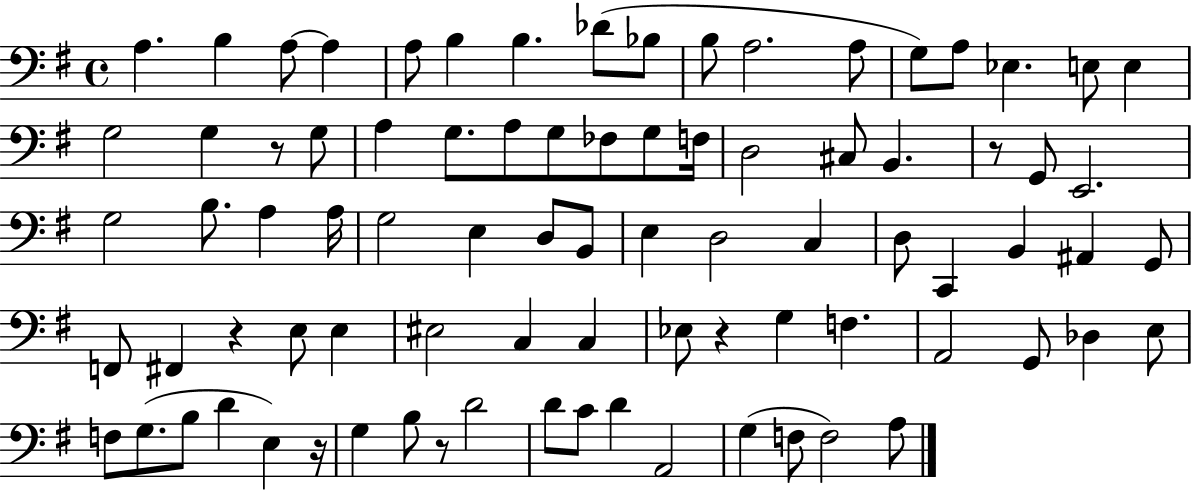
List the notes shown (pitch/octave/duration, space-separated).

A3/q. B3/q A3/e A3/q A3/e B3/q B3/q. Db4/e Bb3/e B3/e A3/h. A3/e G3/e A3/e Eb3/q. E3/e E3/q G3/h G3/q R/e G3/e A3/q G3/e. A3/e G3/e Fb3/e G3/e F3/s D3/h C#3/e B2/q. R/e G2/e E2/h. G3/h B3/e. A3/q A3/s G3/h E3/q D3/e B2/e E3/q D3/h C3/q D3/e C2/q B2/q A#2/q G2/e F2/e F#2/q R/q E3/e E3/q E#3/h C3/q C3/q Eb3/e R/q G3/q F3/q. A2/h G2/e Db3/q E3/e F3/e G3/e. B3/e D4/q E3/q R/s G3/q B3/e R/e D4/h D4/e C4/e D4/q A2/h G3/q F3/e F3/h A3/e